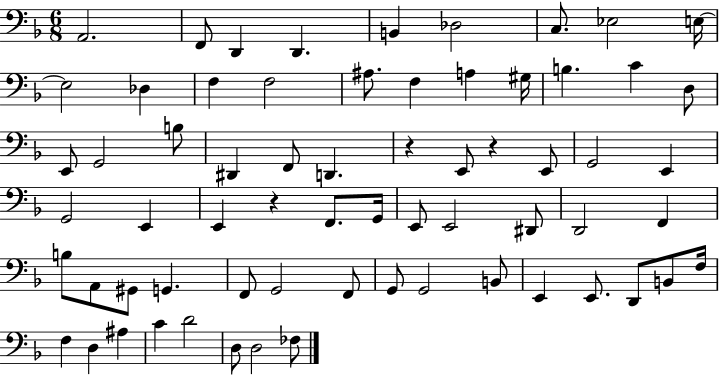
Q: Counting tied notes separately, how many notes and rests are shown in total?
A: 66